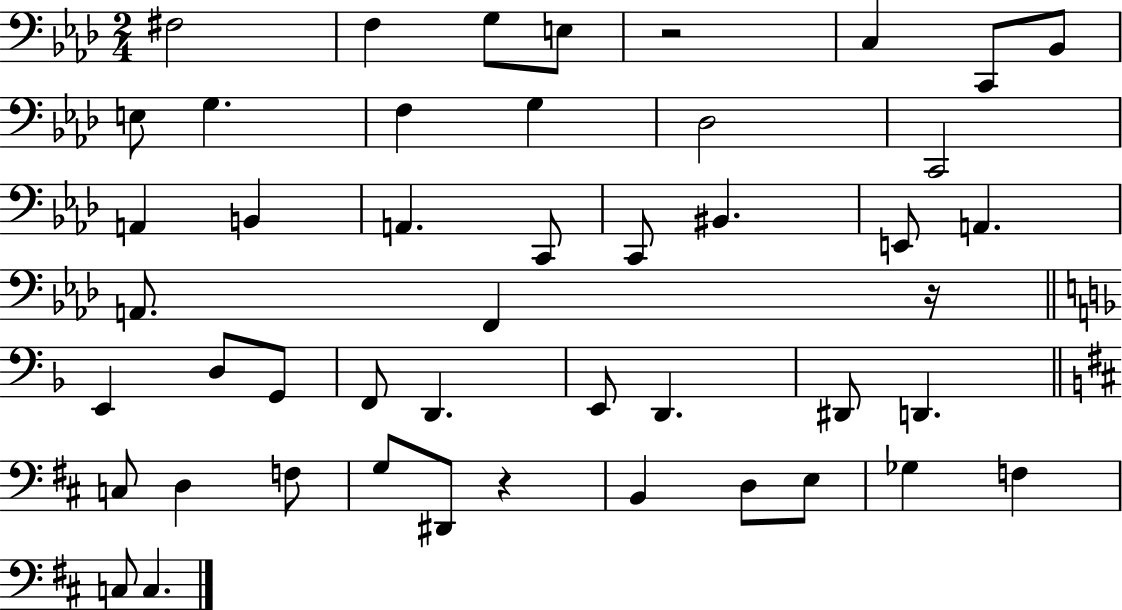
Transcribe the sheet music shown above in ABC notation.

X:1
T:
M:2/4
L:1/8
K:Ab clef=bass
^F,4 | F,2 G, =E, | z4 | C,2 C,, B,, |
=E, G,3 | F,2 G,2 | D,4 | C,,4 |
=A,,2 =B,,2 | =A,,3 C,, | C,, ^B,,3 | =E,, =A,,3 |
=A,,3/2 F,,2 z/2 ||
K:Dm clef=bass
E,,2 D, G,, | F,, D,,3 | E,, D,,3 | ^D,, =D,,3 ||
K:Bm clef=bass
=C, D,2 =F, | G, ^D,, z2 | B,,2 D, E, | _G,2 =F,2 |
=C, =C,3 |]